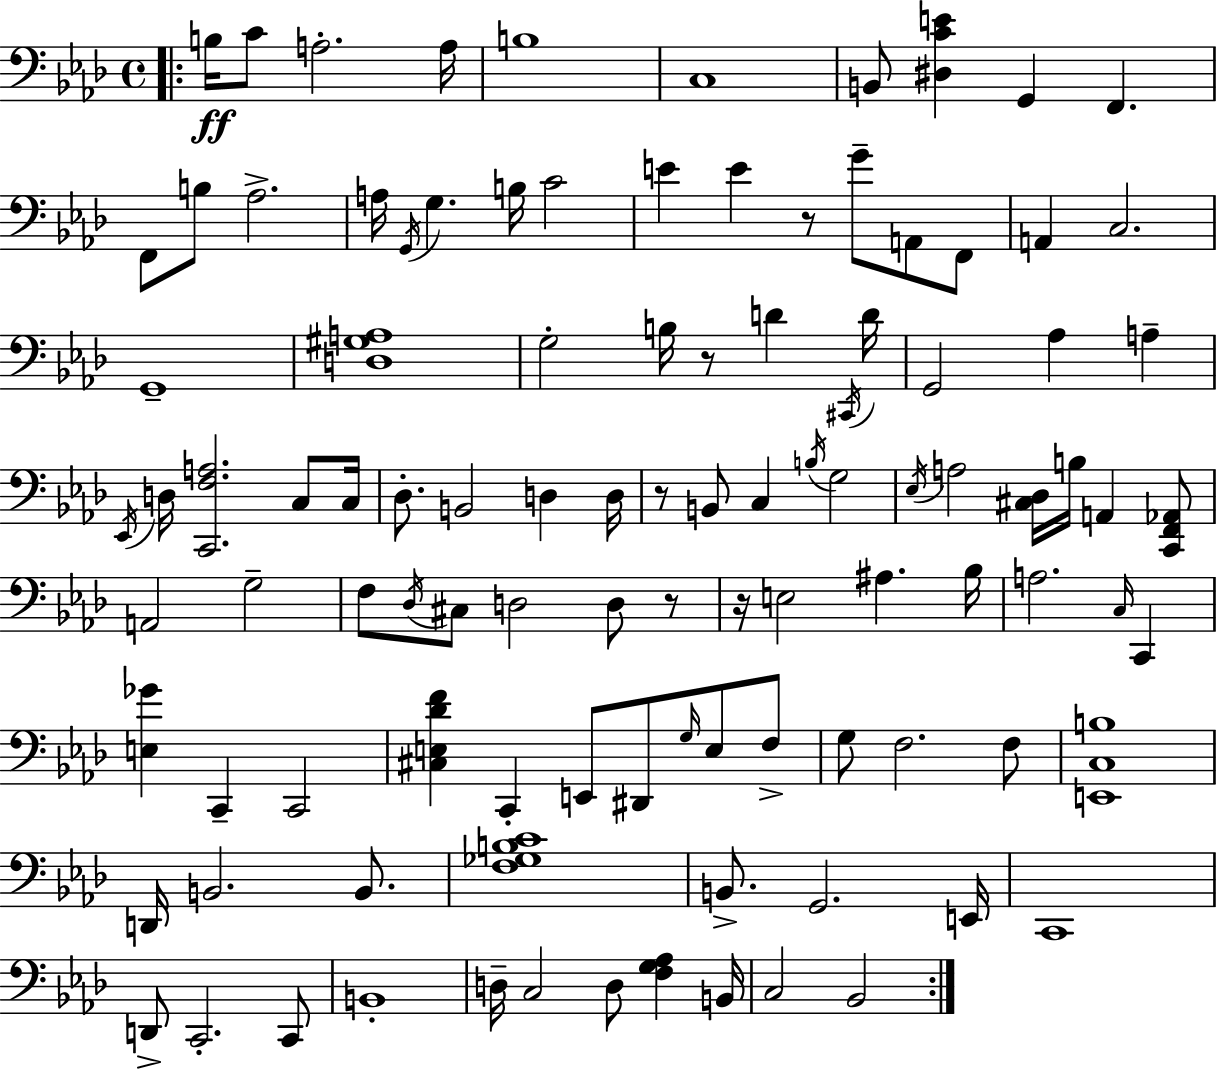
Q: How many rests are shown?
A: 5